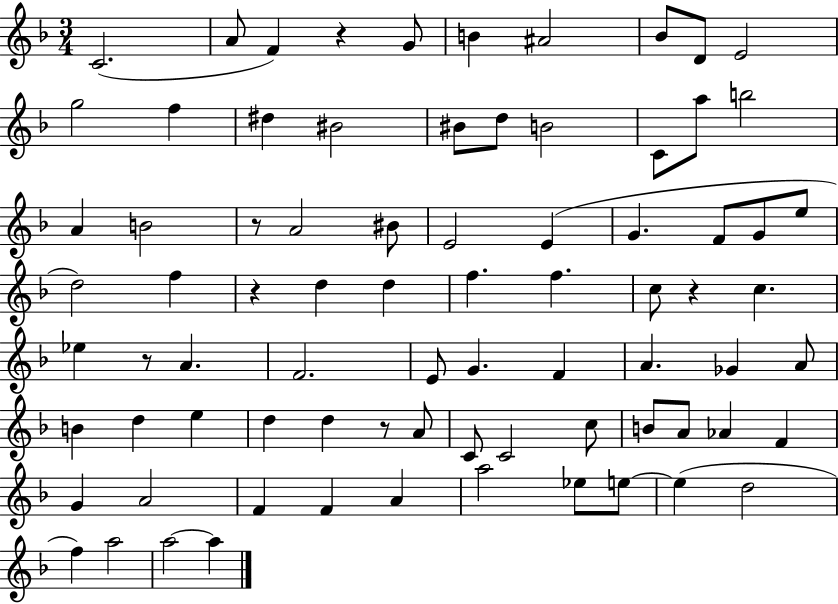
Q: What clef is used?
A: treble